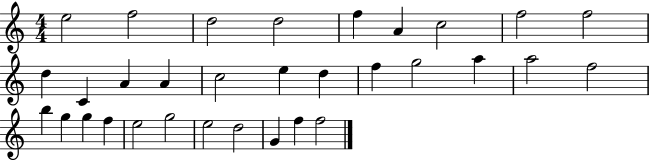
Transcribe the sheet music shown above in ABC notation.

X:1
T:
M:4/4
L:1/8
K:C
e4 f4 | d4 d4 | f2 A2 c4 | f4 f4 |
d2 C2 A2 A2 | c4 e2 d2 | f2 g4 a2 | a4 f4 |
b2 g2 g2 f2 | e4 g4 | e4 d4 | G2 f2 f4 |]